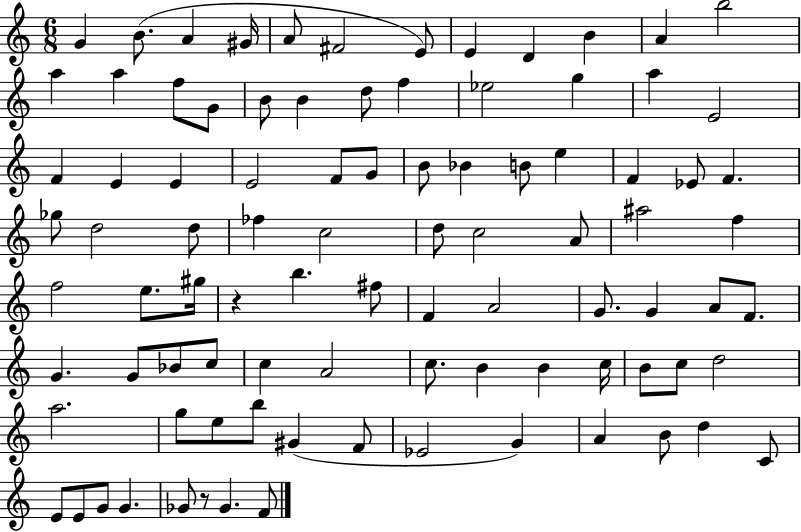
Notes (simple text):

G4/q B4/e. A4/q G#4/s A4/e F#4/h E4/e E4/q D4/q B4/q A4/q B5/h A5/q A5/q F5/e G4/e B4/e B4/q D5/e F5/q Eb5/h G5/q A5/q E4/h F4/q E4/q E4/q E4/h F4/e G4/e B4/e Bb4/q B4/e E5/q F4/q Eb4/e F4/q. Gb5/e D5/h D5/e Fb5/q C5/h D5/e C5/h A4/e A#5/h F5/q F5/h E5/e. G#5/s R/q B5/q. F#5/e F4/q A4/h G4/e. G4/q A4/e F4/e. G4/q. G4/e Bb4/e C5/e C5/q A4/h C5/e. B4/q B4/q C5/s B4/e C5/e D5/h A5/h. G5/e E5/e B5/e G#4/q F4/e Eb4/h G4/q A4/q B4/e D5/q C4/e E4/e E4/e G4/e G4/q. Gb4/e R/e Gb4/q. F4/e